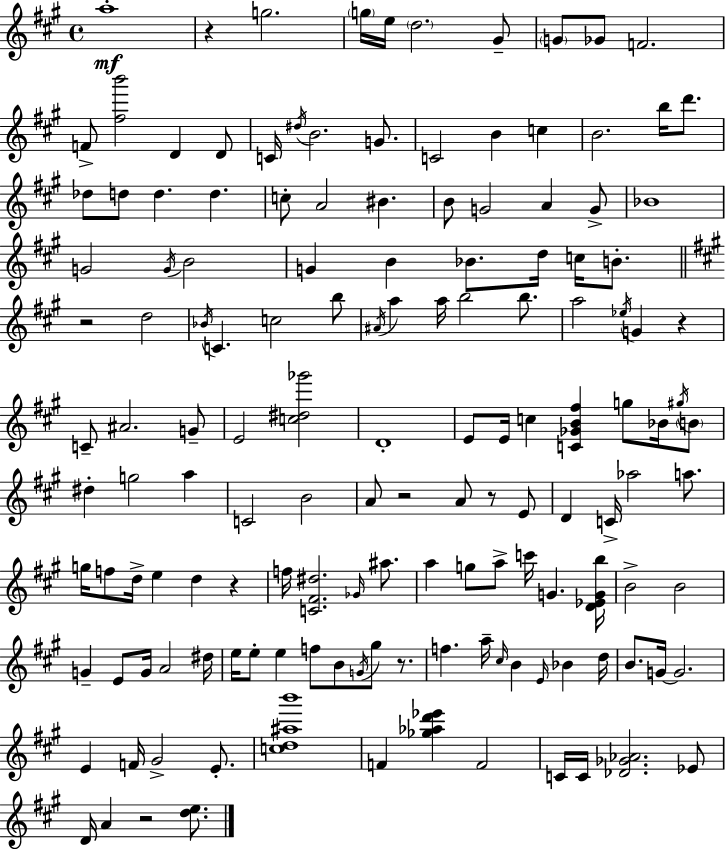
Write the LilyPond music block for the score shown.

{
  \clef treble
  \time 4/4
  \defaultTimeSignature
  \key a \major
  a''1-.\mf | r4 g''2. | \parenthesize g''16 e''16 \parenthesize d''2. gis'8-- | \parenthesize g'8 ges'8 f'2. | \break f'8-> <fis'' b'''>2 d'4 d'8 | c'16 \acciaccatura { dis''16 } b'2. g'8. | c'2 b'4 c''4 | b'2. b''16 d'''8. | \break des''8 d''8 d''4. d''4. | c''8-. a'2 bis'4. | b'8 g'2 a'4 g'8-> | bes'1 | \break g'2 \acciaccatura { g'16 } b'2 | g'4 b'4 bes'8. d''16 c''16 b'8.-. | \bar "||" \break \key a \major r2 d''2 | \acciaccatura { bes'16 } c'4. c''2 b''8 | \acciaccatura { ais'16 } a''4 a''16 b''2 b''8. | a''2 \acciaccatura { ees''16 } g'4 r4 | \break c'8-- ais'2. g'8-- | e'2 <c'' dis'' ges'''>2 | d'1-. | e'8 e'16 c''4 <c' ges' b' fis''>4 g''8 bes'16 \acciaccatura { gis''16 } \parenthesize b'8 | \break dis''4-. g''2 a''4 | c'2 b'2 | a'8 r2 a'8 r8 e'8 | d'4 c'16-> aes''2 a''8. | \break g''16 f''8 d''16-> e''4 d''4 r4 | f''16 <c' fis' dis''>2. \grace { ges'16 } ais''8. | a''4 g''8 a''8-> c'''16 g'4. <d' ees' g' b''>16 | b'2-> b'2 | \break g'4-- e'8 g'16 a'2 dis''16 | e''16 e''8-. e''4 f''8 b'8 \acciaccatura { g'16 } gis''8 r8. | f''4. a''16-- \grace { cis''16 } b'4 \grace { e'16 } bes'4 d''16 | b'8. g'16~ g'2. | \break e'4 f'16 gis'2-> e'8.-. | <c'' d'' ais'' b'''>1 | f'4 <ges'' aes'' d''' ees'''>4 f'2 | c'16 c'16 <des' ges' aes'>2. ees'8 | \break d'16 a'4 r2 <d'' e''>8. | \bar "|."
}